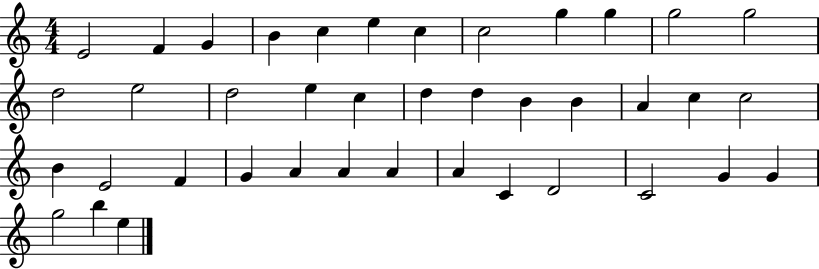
{
  \clef treble
  \numericTimeSignature
  \time 4/4
  \key c \major
  e'2 f'4 g'4 | b'4 c''4 e''4 c''4 | c''2 g''4 g''4 | g''2 g''2 | \break d''2 e''2 | d''2 e''4 c''4 | d''4 d''4 b'4 b'4 | a'4 c''4 c''2 | \break b'4 e'2 f'4 | g'4 a'4 a'4 a'4 | a'4 c'4 d'2 | c'2 g'4 g'4 | \break g''2 b''4 e''4 | \bar "|."
}